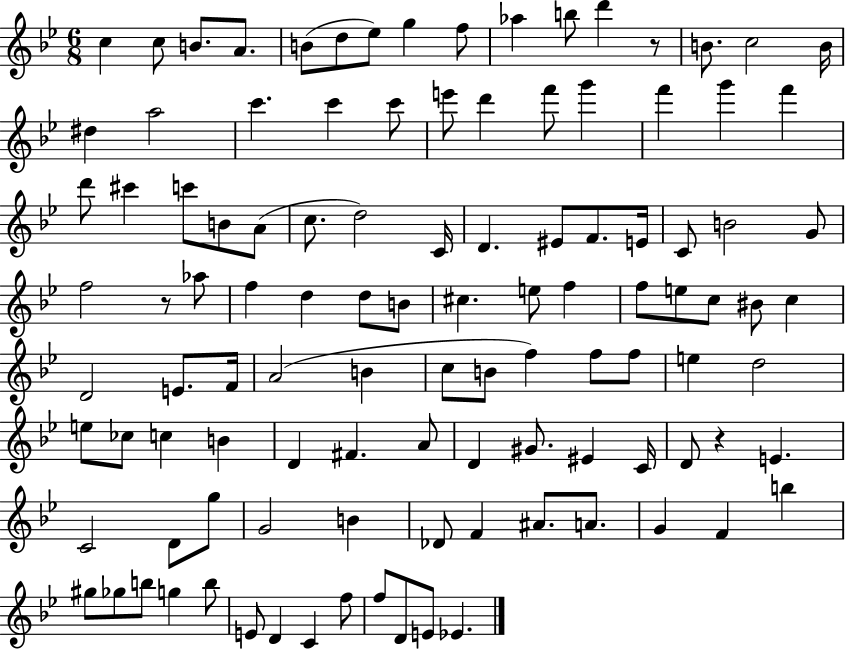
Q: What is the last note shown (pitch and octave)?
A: Eb4